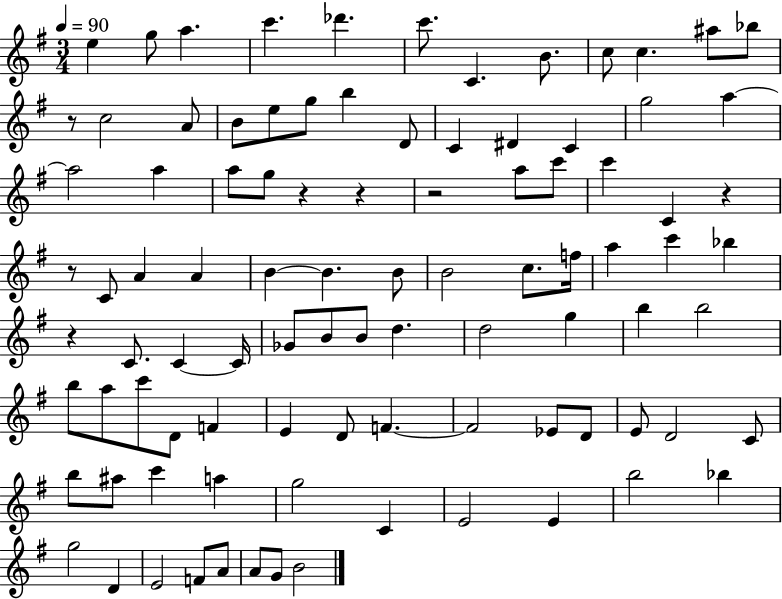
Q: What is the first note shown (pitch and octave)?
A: E5